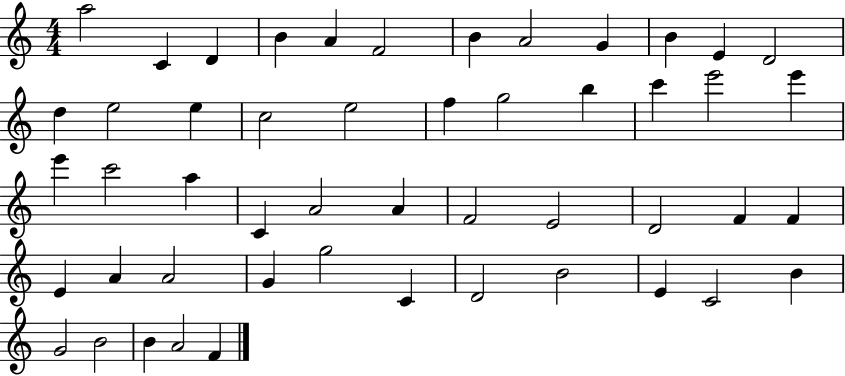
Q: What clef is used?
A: treble